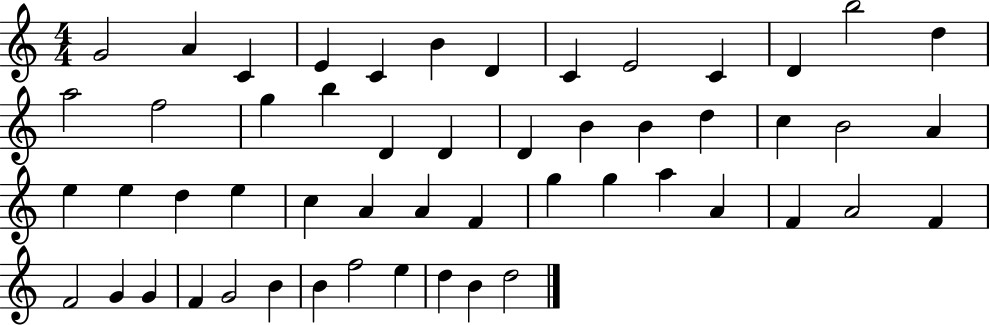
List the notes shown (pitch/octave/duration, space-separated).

G4/h A4/q C4/q E4/q C4/q B4/q D4/q C4/q E4/h C4/q D4/q B5/h D5/q A5/h F5/h G5/q B5/q D4/q D4/q D4/q B4/q B4/q D5/q C5/q B4/h A4/q E5/q E5/q D5/q E5/q C5/q A4/q A4/q F4/q G5/q G5/q A5/q A4/q F4/q A4/h F4/q F4/h G4/q G4/q F4/q G4/h B4/q B4/q F5/h E5/q D5/q B4/q D5/h